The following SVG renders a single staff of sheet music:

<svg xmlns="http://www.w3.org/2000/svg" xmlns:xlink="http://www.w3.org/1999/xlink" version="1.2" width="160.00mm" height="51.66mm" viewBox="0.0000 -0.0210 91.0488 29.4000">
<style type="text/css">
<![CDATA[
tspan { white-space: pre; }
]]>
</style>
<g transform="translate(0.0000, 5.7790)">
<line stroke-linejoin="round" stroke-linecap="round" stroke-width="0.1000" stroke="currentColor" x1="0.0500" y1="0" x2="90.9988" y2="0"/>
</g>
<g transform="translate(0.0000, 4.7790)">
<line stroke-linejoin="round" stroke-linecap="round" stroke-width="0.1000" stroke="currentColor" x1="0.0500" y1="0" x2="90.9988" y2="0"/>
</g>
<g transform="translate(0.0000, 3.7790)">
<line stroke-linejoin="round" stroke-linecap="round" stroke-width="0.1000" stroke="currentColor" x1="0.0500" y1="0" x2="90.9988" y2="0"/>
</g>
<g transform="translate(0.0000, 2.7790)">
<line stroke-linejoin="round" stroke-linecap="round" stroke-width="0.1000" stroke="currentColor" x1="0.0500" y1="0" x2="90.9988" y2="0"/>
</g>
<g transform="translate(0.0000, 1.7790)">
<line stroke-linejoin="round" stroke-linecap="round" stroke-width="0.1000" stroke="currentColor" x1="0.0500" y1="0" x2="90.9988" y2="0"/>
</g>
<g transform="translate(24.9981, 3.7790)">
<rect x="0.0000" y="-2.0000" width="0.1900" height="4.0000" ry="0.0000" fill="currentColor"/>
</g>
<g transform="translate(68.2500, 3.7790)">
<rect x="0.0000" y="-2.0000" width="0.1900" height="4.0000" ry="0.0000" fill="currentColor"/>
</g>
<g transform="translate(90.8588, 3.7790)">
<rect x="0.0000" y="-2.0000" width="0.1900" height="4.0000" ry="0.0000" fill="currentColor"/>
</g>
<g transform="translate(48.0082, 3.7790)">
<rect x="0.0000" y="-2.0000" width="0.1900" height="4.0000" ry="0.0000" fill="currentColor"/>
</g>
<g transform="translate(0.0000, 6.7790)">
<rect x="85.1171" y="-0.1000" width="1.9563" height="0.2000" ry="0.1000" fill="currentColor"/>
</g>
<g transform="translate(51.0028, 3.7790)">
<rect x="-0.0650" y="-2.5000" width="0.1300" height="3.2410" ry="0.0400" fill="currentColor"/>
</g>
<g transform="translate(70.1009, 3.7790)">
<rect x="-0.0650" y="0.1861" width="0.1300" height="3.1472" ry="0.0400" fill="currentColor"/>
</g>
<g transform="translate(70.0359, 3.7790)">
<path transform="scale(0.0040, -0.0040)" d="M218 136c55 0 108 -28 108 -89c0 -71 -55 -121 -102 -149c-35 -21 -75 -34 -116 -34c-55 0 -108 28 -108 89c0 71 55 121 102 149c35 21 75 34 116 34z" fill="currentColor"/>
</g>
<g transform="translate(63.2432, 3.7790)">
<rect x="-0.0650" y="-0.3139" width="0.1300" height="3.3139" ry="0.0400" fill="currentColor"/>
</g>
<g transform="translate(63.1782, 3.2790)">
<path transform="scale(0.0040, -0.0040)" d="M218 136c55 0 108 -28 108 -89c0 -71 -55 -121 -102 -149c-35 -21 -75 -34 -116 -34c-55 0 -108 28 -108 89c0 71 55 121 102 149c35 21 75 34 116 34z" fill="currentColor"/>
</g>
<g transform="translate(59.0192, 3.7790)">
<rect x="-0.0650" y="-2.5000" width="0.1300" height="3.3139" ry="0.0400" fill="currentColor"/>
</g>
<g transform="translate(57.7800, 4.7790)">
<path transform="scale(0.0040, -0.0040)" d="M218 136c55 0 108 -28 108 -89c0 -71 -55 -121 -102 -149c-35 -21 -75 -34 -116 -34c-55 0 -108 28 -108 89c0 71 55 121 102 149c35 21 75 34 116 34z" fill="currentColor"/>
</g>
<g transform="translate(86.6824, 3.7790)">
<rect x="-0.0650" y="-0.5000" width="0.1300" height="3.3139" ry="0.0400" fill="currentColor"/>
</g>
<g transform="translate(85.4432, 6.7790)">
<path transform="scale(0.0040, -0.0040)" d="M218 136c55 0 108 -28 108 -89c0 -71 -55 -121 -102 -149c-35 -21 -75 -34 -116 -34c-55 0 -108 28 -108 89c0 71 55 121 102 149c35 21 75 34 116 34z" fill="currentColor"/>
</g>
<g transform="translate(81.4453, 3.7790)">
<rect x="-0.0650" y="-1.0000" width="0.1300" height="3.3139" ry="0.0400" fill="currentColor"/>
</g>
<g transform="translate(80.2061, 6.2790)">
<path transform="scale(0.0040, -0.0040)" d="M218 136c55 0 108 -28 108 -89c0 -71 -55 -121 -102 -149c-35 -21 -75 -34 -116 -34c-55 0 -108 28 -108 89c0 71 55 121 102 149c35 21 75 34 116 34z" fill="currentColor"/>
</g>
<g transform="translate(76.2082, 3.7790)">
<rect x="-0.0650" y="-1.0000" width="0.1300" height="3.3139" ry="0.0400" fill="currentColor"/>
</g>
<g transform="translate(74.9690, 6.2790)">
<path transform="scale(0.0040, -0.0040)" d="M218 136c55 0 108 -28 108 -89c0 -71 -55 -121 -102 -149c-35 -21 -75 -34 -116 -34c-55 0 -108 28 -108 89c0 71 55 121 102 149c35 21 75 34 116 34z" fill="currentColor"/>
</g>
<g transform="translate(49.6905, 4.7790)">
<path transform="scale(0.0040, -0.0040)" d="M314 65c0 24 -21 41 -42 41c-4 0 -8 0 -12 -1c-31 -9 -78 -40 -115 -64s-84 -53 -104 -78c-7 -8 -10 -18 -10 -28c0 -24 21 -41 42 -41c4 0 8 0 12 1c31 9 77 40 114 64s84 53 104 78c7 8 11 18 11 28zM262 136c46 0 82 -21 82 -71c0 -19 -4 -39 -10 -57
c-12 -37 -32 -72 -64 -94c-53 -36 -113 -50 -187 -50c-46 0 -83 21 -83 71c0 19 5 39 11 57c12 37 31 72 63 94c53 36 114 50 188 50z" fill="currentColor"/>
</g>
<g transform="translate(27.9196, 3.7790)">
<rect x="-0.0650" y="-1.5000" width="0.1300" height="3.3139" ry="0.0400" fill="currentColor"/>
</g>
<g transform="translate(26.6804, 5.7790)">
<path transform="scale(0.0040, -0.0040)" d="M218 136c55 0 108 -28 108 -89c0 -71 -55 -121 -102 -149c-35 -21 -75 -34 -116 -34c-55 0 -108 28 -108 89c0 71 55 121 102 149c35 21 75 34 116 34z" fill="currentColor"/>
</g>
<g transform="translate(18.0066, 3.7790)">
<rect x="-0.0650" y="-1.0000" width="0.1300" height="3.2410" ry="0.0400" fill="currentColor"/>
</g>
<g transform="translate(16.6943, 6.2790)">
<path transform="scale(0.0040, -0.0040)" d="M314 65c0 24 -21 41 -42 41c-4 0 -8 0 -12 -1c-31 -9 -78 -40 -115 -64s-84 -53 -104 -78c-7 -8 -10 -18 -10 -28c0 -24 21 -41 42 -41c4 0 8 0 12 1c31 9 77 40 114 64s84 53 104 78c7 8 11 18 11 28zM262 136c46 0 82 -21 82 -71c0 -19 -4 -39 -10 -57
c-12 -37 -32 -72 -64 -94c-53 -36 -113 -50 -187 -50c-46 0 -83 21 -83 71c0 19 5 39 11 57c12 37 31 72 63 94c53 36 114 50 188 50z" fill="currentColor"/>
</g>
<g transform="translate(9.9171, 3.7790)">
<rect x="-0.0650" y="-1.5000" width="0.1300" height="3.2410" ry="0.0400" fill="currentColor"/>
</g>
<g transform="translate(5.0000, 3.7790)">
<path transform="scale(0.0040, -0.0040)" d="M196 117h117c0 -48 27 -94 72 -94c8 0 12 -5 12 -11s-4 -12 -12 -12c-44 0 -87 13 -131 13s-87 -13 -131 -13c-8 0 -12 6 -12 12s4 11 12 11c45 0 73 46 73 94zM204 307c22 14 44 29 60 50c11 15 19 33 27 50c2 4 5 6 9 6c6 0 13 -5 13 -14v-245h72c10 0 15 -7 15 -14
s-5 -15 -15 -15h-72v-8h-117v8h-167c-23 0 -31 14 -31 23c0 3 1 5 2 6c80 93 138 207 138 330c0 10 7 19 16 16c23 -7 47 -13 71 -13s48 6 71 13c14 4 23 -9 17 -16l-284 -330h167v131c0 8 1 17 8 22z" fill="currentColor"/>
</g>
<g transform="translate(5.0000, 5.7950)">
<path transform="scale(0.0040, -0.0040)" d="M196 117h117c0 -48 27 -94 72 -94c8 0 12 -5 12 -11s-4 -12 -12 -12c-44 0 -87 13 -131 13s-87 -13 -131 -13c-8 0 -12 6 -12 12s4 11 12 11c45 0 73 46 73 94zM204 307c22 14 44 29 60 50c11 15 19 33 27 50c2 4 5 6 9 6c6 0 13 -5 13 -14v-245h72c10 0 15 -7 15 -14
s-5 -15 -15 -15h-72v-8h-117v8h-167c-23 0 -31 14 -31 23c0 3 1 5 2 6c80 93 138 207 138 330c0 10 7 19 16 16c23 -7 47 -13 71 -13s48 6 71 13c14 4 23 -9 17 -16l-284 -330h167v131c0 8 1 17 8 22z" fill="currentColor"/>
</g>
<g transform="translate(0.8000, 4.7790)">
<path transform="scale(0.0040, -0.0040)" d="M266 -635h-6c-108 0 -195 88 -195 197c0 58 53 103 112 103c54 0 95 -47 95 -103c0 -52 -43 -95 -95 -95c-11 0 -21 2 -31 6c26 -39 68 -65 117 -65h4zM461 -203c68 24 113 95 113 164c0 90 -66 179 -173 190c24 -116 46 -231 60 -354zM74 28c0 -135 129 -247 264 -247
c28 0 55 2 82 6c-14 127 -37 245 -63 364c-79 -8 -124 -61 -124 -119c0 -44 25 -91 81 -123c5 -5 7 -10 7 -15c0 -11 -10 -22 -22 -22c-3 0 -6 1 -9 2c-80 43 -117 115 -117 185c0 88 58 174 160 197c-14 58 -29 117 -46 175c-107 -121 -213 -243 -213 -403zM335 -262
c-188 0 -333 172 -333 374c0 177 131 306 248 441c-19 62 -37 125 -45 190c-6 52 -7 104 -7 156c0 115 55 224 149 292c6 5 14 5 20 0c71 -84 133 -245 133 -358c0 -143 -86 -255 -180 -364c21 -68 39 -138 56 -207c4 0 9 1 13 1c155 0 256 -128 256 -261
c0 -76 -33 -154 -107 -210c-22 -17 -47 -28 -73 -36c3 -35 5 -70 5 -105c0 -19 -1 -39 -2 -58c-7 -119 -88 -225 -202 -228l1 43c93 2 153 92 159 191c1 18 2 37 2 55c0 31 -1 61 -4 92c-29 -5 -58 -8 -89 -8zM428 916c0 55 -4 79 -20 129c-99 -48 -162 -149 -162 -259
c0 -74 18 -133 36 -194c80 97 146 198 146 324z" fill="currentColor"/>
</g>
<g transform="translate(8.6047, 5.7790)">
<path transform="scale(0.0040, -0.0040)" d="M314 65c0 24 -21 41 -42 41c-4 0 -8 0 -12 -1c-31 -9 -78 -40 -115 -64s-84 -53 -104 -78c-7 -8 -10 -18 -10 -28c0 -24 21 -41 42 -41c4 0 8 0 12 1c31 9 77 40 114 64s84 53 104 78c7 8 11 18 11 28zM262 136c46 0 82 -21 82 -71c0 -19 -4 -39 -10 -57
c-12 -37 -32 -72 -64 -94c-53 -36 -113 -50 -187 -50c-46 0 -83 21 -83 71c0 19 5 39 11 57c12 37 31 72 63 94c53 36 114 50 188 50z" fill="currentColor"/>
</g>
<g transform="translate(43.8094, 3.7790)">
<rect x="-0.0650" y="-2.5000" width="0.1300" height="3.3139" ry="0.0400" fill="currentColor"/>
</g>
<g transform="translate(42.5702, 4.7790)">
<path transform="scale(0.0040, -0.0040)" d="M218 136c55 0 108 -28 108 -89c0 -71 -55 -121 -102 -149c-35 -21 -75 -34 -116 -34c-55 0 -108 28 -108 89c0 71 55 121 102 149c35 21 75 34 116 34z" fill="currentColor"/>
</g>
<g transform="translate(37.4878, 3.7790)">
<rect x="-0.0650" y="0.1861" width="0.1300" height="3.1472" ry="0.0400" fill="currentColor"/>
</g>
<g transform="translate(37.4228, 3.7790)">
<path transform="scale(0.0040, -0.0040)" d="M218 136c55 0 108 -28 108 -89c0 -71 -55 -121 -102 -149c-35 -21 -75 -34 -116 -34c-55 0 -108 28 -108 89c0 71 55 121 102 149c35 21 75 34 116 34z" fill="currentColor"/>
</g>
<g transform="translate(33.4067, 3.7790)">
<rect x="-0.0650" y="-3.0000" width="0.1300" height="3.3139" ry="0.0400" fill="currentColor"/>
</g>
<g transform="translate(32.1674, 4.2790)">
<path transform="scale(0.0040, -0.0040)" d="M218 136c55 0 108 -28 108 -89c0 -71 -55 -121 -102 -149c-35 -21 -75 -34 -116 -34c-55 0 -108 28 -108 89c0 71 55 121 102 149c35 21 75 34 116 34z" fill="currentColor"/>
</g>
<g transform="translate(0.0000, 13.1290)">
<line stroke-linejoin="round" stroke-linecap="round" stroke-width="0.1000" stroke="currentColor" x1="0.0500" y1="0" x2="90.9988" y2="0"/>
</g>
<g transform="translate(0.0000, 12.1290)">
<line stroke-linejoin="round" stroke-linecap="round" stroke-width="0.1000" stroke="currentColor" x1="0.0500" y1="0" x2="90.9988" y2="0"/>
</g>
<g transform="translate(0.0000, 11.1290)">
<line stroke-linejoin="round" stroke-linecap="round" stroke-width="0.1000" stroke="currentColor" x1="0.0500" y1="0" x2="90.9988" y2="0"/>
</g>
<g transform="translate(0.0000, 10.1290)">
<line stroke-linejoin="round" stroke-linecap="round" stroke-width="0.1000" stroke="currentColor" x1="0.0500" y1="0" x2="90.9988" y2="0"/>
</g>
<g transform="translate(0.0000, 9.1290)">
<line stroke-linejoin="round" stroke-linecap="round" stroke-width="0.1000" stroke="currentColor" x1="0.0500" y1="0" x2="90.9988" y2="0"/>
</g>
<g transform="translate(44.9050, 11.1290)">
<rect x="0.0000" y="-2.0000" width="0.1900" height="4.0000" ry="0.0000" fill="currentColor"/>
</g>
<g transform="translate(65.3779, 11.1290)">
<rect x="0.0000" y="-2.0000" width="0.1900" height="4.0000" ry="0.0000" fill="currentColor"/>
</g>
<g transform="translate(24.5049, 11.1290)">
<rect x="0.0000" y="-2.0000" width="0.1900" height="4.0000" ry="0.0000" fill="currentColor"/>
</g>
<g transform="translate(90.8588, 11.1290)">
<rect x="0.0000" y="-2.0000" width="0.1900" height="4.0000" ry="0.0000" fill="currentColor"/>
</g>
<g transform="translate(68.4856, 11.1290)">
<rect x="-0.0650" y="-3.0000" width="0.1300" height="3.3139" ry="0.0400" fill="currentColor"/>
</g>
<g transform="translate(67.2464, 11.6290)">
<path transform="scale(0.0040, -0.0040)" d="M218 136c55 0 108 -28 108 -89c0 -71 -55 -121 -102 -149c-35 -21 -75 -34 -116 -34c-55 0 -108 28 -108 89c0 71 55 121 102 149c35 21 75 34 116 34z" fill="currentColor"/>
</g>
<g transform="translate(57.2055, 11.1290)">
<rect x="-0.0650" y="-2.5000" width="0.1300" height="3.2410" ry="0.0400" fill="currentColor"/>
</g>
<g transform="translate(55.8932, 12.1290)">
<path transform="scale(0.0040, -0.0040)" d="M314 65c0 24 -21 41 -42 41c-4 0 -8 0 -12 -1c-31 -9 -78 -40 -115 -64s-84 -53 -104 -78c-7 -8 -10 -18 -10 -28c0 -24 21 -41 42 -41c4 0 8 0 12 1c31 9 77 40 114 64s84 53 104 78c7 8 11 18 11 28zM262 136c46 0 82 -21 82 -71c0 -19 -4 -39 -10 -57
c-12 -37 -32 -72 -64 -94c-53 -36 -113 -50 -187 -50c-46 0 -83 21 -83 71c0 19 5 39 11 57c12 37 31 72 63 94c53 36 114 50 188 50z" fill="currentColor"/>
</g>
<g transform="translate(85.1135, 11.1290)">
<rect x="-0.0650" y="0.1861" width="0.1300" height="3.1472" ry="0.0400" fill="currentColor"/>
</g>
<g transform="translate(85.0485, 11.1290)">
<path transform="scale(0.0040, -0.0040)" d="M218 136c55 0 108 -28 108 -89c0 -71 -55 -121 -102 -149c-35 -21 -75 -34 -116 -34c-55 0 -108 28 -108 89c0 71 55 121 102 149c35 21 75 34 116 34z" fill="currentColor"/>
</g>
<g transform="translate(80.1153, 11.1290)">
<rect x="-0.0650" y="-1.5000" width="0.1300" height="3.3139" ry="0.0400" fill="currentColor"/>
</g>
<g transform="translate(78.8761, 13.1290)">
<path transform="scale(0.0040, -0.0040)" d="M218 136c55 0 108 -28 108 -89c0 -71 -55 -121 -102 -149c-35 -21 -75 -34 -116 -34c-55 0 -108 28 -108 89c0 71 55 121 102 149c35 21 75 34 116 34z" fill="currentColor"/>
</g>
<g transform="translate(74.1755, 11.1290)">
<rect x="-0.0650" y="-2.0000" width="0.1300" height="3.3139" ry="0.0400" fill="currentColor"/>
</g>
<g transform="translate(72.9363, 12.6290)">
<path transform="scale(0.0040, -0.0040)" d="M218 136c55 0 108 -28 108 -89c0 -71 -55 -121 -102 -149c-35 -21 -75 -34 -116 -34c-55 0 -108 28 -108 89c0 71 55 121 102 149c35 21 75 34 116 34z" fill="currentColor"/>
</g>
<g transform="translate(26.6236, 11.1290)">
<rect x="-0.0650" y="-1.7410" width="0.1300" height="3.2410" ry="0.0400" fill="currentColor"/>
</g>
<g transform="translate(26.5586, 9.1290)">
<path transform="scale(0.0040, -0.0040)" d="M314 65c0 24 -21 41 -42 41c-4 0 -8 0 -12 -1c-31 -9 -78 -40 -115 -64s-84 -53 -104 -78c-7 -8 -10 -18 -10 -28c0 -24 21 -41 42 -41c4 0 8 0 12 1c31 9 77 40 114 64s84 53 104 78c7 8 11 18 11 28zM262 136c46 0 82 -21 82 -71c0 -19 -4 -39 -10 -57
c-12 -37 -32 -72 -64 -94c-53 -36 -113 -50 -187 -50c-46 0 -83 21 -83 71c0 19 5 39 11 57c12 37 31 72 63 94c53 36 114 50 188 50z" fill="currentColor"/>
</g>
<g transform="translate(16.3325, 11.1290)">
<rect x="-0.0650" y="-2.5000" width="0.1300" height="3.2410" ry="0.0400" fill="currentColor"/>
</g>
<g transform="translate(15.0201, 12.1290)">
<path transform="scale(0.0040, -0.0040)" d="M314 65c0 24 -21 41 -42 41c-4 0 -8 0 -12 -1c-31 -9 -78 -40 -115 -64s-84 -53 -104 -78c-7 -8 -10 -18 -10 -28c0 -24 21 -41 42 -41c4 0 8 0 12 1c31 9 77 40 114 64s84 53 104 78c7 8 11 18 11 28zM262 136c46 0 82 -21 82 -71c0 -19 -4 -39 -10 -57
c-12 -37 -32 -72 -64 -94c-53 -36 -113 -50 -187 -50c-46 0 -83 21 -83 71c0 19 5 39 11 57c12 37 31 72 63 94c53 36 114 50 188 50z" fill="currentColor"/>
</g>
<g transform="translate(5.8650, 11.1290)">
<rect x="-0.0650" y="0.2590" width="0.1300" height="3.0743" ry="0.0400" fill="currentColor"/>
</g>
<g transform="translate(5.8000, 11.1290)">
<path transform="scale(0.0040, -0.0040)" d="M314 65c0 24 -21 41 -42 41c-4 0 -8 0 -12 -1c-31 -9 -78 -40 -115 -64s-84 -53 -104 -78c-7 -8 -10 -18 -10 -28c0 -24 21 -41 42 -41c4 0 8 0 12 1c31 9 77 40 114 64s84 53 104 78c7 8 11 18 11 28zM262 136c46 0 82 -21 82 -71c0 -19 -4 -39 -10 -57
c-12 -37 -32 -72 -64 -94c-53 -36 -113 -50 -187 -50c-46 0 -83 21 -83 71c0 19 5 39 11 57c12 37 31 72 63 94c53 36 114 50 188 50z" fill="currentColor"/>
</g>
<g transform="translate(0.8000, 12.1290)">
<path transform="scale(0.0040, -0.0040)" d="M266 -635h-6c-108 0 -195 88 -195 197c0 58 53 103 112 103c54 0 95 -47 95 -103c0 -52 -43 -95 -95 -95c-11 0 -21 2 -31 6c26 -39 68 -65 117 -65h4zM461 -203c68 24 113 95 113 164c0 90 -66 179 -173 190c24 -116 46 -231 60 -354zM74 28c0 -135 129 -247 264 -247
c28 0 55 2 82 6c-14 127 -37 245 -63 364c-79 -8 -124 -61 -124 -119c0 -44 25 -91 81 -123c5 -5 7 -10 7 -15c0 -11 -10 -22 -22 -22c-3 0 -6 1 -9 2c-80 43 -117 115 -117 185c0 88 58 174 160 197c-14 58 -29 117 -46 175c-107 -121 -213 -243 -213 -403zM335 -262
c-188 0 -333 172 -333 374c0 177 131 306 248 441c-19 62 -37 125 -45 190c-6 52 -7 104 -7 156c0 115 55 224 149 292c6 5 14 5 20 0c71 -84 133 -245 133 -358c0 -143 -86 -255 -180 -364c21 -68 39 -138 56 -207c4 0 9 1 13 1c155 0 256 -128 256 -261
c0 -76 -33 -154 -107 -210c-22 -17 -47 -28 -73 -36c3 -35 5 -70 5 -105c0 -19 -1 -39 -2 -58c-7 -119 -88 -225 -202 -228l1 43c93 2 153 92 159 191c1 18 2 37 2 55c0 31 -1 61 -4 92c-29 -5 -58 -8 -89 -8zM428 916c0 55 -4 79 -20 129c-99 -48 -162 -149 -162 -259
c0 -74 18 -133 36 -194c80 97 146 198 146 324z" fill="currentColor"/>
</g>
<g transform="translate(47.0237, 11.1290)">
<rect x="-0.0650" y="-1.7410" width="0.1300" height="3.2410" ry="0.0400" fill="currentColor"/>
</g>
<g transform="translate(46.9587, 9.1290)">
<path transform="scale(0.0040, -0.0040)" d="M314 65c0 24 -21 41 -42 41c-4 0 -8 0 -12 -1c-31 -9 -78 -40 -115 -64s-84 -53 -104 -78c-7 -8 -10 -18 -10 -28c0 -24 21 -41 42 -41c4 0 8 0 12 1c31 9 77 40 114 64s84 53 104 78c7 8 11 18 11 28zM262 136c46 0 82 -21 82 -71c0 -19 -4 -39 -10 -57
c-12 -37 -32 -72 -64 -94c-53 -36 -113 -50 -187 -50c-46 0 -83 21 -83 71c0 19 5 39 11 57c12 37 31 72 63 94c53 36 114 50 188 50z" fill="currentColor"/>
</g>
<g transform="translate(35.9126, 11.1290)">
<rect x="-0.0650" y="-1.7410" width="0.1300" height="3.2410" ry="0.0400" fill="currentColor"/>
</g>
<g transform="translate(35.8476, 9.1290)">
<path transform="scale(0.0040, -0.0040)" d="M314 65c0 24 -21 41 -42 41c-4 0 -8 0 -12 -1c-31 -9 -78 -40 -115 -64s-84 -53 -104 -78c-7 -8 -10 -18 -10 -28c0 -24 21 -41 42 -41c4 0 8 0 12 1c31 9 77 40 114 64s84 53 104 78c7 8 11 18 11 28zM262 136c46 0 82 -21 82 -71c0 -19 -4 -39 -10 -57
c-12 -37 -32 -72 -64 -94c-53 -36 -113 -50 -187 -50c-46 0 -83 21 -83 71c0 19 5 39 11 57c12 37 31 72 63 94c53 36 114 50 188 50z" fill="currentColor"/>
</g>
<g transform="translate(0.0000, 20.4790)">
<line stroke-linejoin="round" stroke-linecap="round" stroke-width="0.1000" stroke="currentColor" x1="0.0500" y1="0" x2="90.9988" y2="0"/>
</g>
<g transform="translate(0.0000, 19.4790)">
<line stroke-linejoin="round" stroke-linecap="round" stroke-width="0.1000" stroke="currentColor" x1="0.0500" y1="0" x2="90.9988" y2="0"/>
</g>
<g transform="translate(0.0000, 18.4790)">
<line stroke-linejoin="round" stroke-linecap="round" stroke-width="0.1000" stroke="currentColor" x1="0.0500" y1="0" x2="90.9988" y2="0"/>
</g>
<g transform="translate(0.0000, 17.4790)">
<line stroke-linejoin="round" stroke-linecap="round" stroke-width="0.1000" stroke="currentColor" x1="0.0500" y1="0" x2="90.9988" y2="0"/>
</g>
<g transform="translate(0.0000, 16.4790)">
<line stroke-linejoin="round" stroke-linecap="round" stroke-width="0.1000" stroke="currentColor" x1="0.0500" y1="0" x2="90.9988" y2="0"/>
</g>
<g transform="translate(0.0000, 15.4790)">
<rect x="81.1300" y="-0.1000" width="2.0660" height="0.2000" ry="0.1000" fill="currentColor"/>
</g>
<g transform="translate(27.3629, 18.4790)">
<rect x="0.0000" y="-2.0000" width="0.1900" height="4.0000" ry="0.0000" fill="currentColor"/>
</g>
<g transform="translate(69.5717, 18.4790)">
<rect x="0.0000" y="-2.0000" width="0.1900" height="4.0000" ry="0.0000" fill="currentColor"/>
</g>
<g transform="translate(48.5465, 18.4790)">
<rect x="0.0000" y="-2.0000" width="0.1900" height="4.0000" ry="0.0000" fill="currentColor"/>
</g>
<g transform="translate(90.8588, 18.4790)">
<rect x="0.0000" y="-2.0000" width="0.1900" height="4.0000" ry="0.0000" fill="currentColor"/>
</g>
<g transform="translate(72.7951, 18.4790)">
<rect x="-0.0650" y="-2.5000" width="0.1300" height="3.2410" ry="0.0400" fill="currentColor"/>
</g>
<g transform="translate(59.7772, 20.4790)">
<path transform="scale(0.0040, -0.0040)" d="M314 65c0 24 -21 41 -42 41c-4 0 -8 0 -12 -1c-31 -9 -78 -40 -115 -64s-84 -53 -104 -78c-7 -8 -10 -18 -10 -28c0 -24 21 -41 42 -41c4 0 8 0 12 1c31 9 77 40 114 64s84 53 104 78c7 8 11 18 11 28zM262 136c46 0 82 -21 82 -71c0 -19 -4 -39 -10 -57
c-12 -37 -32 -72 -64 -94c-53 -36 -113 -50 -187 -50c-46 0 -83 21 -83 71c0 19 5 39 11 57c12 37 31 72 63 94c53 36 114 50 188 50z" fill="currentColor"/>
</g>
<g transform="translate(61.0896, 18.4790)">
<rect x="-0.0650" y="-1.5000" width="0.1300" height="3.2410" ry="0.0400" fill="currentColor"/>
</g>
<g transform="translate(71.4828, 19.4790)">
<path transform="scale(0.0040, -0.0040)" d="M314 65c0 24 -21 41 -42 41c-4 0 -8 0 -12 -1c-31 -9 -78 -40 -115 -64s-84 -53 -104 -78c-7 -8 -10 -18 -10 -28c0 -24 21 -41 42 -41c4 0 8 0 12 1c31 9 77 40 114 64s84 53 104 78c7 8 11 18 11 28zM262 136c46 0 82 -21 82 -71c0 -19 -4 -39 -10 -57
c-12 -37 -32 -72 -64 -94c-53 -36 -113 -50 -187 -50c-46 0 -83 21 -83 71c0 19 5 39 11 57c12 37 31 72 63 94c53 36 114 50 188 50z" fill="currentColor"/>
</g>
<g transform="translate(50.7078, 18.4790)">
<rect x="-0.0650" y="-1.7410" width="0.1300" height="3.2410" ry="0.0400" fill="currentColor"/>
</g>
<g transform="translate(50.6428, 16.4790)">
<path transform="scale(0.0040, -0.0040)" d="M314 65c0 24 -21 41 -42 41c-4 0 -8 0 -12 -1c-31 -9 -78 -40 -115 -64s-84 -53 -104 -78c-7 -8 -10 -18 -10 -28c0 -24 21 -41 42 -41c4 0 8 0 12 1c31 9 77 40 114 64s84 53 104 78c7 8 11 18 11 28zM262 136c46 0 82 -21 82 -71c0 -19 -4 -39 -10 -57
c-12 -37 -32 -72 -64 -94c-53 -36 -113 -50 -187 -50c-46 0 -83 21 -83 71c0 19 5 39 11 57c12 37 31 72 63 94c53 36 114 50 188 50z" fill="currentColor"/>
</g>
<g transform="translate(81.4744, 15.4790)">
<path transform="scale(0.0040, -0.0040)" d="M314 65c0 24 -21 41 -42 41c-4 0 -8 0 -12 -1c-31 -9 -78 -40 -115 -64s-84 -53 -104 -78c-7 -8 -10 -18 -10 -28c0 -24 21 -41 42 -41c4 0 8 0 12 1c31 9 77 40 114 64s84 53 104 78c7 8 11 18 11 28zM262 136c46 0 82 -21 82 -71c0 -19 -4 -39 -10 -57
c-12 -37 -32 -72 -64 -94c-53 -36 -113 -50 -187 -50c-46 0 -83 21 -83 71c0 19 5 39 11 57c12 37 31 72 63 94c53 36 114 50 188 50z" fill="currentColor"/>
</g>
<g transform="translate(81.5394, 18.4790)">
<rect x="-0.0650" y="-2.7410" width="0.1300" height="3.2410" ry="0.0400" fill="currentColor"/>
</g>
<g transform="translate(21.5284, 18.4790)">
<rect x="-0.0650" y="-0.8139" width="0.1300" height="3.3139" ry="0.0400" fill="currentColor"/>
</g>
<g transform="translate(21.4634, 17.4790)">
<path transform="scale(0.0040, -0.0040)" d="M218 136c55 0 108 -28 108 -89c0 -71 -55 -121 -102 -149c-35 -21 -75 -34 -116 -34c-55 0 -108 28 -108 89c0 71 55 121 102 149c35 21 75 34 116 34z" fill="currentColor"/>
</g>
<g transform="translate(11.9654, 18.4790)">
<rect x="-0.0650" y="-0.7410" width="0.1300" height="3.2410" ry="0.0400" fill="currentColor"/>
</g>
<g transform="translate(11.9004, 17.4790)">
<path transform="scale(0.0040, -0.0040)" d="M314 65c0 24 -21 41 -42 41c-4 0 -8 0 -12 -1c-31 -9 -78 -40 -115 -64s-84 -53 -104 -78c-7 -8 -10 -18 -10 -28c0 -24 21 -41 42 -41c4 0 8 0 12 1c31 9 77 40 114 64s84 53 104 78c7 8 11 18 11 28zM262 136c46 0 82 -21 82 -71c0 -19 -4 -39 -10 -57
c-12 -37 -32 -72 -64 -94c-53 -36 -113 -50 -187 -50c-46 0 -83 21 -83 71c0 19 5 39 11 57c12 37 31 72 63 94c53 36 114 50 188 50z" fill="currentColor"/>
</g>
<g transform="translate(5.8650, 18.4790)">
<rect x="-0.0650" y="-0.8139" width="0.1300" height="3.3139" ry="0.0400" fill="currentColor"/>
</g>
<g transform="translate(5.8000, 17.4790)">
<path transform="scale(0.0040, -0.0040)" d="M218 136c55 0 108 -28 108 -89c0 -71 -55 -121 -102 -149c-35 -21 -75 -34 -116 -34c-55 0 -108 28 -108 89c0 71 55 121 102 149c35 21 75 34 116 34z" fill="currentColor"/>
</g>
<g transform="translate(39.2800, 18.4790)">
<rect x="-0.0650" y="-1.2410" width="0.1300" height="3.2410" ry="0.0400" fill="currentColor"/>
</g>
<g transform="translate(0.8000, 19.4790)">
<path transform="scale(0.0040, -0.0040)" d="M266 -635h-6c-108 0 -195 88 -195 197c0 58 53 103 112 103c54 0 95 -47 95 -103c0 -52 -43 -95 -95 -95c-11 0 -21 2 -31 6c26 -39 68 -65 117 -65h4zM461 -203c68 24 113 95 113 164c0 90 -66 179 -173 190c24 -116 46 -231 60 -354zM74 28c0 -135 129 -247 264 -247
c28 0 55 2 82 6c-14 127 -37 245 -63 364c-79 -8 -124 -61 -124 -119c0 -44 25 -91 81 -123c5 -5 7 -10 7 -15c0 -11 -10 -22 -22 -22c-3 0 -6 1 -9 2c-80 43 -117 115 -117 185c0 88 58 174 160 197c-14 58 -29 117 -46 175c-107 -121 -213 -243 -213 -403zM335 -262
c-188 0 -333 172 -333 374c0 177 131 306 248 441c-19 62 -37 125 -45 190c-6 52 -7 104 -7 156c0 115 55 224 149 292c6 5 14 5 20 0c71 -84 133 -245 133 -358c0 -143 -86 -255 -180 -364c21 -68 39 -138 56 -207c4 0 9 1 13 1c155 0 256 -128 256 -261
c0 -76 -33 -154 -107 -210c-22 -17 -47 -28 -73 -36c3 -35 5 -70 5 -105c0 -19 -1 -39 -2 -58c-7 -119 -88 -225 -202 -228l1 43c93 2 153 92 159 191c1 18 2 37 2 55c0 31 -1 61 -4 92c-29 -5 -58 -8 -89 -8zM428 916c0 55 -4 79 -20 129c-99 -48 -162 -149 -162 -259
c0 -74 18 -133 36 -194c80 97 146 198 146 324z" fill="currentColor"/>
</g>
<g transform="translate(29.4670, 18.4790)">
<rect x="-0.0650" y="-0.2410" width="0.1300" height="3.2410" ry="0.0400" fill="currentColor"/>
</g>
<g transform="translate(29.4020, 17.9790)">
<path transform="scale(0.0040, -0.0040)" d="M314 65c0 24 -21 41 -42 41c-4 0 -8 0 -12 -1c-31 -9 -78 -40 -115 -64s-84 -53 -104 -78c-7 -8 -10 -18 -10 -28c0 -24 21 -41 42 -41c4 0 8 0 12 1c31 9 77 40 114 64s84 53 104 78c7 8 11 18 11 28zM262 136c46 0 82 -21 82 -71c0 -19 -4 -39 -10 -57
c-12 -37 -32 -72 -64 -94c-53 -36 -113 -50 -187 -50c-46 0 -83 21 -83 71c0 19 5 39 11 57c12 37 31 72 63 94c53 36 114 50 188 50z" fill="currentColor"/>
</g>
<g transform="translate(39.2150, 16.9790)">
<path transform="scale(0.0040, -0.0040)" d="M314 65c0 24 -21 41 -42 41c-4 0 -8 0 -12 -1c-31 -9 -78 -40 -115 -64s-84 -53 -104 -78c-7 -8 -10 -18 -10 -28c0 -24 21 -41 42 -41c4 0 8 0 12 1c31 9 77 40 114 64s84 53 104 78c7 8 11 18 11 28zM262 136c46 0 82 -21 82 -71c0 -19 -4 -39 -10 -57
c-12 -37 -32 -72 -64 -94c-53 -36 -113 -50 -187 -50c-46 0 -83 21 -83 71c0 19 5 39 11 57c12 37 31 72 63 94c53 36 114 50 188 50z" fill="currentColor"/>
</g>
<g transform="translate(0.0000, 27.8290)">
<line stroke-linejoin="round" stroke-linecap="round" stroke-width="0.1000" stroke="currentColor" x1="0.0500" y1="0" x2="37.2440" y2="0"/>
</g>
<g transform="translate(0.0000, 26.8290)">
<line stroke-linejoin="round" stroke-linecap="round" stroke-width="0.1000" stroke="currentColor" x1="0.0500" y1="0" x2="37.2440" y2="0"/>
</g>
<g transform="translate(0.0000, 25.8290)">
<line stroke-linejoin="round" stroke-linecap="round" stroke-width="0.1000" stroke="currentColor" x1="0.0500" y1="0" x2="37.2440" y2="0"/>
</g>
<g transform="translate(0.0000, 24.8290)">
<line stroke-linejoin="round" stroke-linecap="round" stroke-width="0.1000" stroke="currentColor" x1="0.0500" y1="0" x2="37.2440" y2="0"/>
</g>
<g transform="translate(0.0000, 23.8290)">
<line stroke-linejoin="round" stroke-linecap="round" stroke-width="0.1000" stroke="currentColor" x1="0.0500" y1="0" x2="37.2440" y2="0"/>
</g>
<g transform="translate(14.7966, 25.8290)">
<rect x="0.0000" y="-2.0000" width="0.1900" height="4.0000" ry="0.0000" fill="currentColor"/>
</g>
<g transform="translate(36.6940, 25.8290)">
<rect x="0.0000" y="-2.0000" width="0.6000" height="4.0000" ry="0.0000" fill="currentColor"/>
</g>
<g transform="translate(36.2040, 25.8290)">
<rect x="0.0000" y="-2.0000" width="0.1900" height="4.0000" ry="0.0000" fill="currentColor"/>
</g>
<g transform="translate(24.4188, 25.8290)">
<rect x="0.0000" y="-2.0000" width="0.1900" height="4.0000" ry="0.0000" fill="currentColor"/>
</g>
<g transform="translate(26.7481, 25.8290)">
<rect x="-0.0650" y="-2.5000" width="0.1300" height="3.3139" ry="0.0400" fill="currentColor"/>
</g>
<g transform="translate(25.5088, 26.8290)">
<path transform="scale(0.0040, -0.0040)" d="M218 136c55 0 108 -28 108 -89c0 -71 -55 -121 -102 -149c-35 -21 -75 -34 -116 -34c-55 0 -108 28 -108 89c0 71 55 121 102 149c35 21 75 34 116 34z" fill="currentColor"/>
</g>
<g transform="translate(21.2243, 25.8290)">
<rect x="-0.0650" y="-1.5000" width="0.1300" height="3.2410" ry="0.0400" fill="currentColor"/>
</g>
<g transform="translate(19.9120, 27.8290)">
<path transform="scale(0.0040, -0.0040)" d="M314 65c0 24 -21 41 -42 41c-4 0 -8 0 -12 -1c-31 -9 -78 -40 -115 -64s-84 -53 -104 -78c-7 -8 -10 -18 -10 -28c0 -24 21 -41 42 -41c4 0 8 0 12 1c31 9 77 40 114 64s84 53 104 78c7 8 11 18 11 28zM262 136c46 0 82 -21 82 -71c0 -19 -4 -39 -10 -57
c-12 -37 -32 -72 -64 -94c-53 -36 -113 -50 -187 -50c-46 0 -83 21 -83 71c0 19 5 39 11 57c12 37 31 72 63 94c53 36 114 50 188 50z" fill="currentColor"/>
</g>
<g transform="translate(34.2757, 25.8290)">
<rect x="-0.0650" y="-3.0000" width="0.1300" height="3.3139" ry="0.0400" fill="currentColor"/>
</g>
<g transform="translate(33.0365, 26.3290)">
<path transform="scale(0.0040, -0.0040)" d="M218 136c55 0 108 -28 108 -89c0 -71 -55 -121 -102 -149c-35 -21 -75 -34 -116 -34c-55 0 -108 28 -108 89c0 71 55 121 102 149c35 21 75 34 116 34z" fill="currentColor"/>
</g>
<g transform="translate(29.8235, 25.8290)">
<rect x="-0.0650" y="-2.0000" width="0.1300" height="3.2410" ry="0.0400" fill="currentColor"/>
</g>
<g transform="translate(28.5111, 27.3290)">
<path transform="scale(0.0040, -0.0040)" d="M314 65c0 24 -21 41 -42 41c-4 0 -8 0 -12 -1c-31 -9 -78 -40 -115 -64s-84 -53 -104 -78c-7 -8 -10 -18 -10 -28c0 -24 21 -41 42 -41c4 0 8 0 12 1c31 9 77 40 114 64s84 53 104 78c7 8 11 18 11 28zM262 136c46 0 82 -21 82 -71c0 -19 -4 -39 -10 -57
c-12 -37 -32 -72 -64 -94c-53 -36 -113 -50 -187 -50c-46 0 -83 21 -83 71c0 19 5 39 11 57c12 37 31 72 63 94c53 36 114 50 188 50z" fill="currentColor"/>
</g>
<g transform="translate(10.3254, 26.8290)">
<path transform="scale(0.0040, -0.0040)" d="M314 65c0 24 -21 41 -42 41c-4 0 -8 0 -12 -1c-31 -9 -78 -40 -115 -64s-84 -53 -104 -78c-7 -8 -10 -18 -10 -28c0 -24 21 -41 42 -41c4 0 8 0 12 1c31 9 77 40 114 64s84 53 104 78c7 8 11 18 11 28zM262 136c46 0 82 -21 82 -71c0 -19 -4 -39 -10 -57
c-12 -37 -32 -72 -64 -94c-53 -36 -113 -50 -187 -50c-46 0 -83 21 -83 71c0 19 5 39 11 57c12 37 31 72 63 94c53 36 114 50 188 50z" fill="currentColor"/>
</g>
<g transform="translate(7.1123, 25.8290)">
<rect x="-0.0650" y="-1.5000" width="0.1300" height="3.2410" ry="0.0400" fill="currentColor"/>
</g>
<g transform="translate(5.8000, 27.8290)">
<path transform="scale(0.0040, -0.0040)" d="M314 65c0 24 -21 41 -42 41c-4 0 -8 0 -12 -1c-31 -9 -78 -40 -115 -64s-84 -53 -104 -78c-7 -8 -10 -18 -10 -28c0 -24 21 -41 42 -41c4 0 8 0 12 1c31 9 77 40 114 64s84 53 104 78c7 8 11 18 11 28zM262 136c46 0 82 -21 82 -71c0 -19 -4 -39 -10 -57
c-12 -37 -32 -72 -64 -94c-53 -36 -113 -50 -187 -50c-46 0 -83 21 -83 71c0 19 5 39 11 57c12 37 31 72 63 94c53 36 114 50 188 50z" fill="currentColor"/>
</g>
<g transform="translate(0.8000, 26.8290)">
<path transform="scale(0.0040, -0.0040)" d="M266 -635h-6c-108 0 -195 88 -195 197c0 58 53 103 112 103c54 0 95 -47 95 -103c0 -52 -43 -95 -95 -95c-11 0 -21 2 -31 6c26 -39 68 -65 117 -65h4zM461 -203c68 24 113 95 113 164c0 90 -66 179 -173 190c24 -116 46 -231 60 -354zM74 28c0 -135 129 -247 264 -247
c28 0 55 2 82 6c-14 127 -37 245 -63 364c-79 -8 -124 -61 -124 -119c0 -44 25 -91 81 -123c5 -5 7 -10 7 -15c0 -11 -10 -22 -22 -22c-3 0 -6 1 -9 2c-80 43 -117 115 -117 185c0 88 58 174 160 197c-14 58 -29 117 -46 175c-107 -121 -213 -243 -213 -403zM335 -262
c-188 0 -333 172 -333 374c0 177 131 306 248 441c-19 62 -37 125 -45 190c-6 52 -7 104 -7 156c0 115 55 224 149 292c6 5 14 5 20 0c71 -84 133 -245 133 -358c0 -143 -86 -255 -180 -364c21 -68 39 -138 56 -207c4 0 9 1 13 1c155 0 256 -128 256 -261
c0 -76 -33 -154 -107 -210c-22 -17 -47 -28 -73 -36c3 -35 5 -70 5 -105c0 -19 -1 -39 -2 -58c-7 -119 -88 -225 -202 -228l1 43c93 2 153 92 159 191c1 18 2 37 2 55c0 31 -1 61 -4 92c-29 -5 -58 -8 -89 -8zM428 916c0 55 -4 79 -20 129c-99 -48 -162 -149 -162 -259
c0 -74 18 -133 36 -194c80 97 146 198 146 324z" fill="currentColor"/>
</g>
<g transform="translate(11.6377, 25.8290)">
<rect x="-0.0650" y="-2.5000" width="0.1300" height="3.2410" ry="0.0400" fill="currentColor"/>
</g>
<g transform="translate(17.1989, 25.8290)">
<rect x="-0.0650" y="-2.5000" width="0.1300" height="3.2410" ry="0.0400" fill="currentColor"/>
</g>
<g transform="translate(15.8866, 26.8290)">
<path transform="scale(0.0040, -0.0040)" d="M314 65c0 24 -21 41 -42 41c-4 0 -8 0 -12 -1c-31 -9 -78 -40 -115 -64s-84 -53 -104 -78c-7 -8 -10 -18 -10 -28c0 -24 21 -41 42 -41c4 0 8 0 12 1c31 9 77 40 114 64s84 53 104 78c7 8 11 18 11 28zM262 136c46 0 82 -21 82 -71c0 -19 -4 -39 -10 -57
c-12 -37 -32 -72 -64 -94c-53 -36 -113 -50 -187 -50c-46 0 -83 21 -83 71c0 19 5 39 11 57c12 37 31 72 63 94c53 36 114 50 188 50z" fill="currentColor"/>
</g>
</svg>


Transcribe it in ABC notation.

X:1
T:
M:4/4
L:1/8
K:C
E4 D4 | E2 A2 B2 G2 | G4 G2 c2 | B2 D2 D2 C2 |
B4 G4 | f4 f4 | f4 G4 | A2 F2 E2 B2 |
d2 d4 d2 | c4 e4 | f4 E4 | G4 a4 |
E4 G4 | G4 E4 | G2 F4 A2 |]